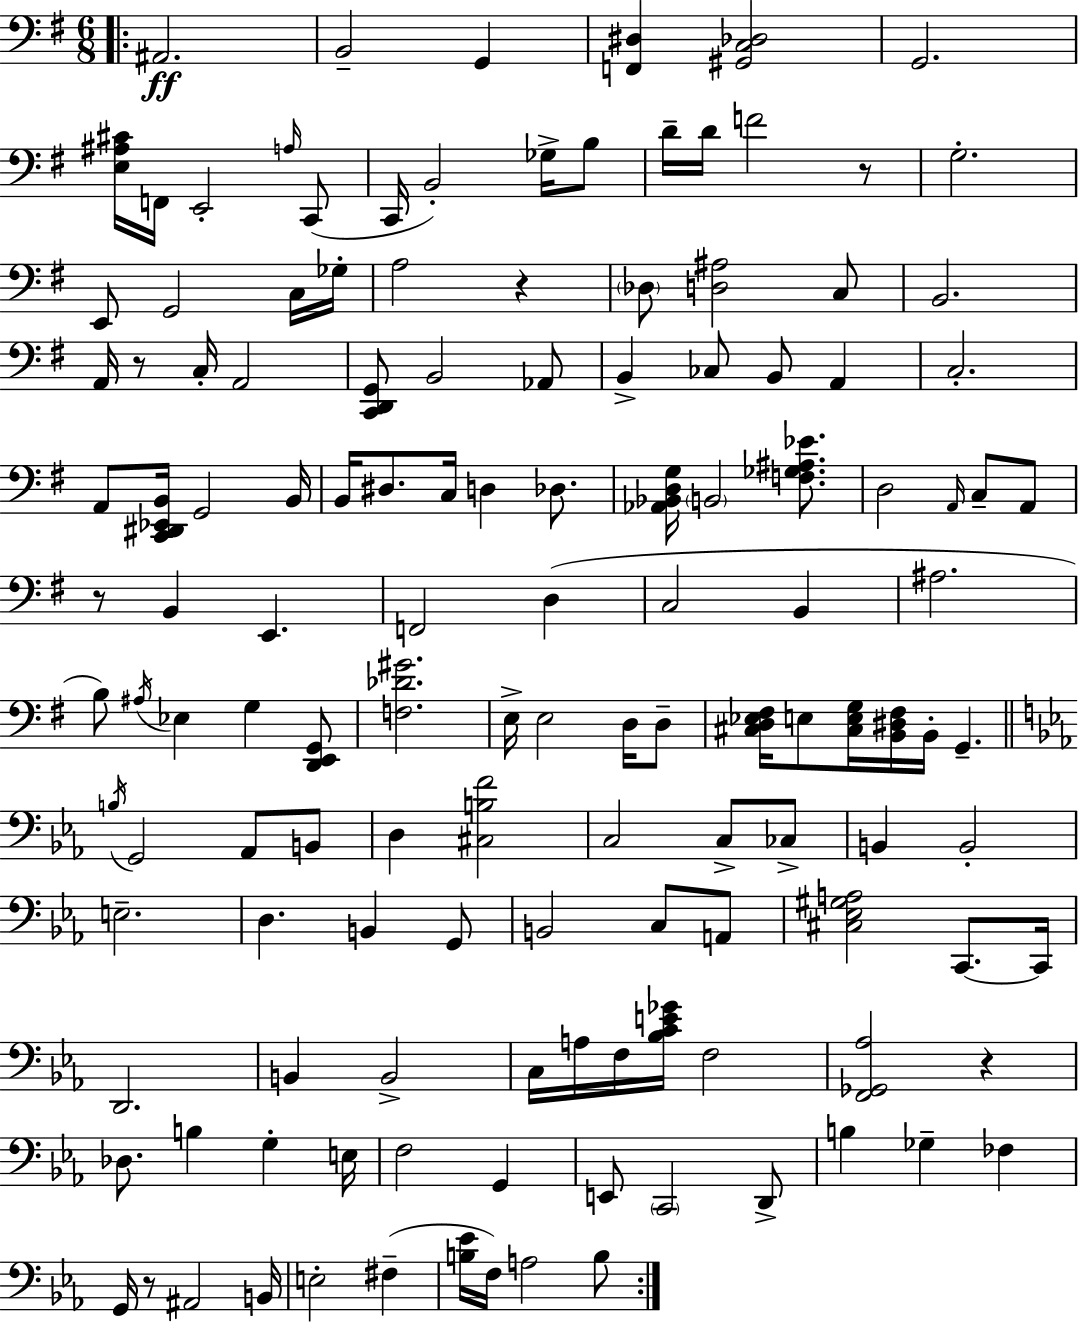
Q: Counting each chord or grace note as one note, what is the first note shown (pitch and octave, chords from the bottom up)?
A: A#2